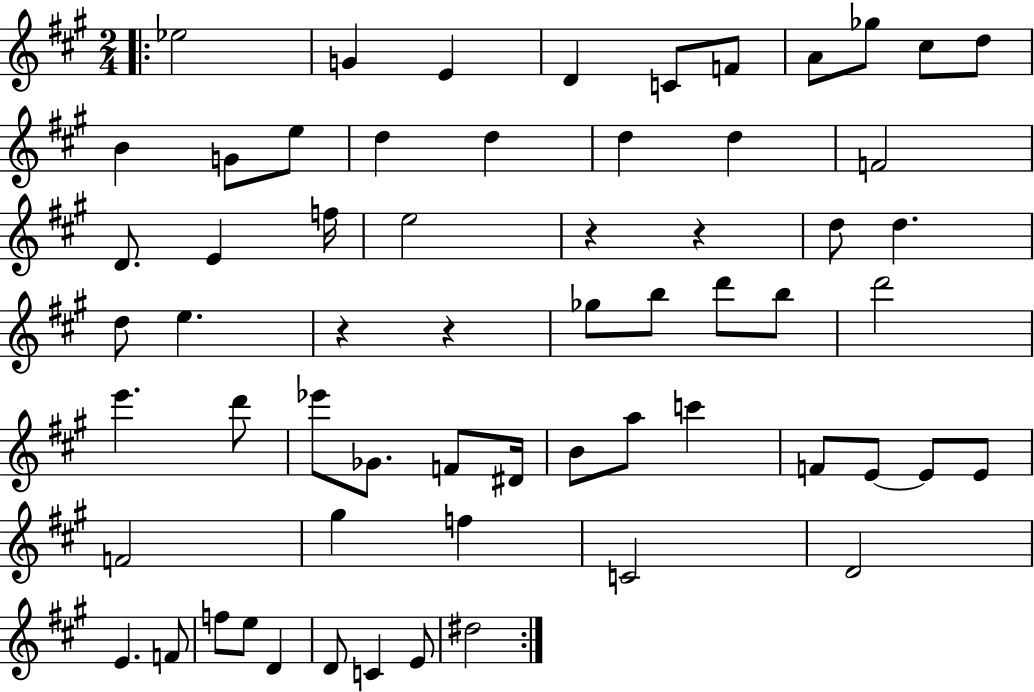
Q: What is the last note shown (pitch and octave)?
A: D#5